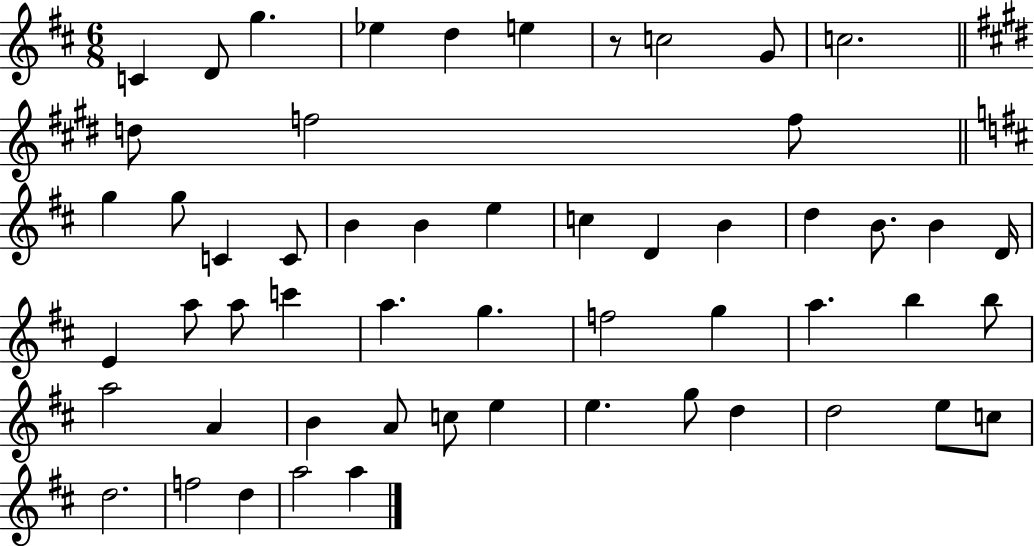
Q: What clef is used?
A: treble